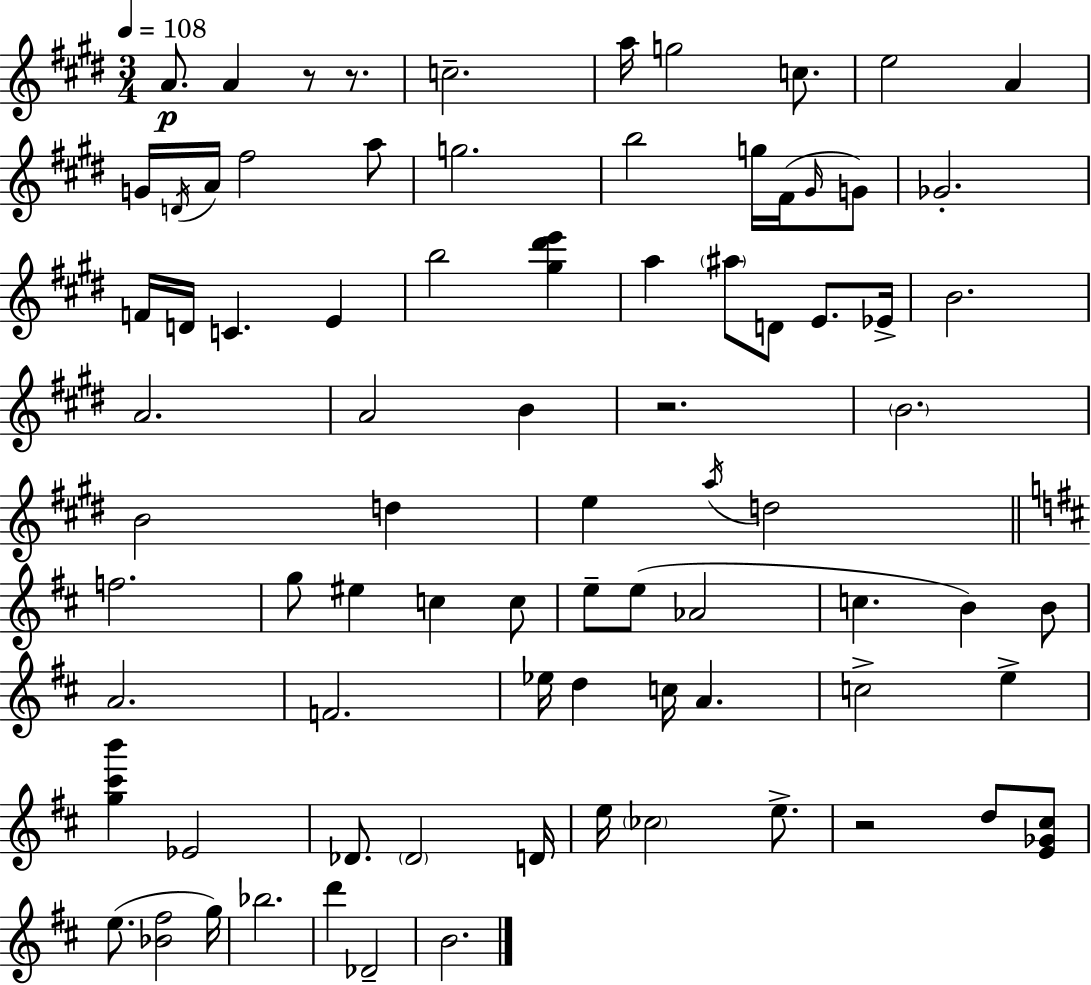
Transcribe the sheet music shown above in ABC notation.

X:1
T:
M:3/4
L:1/8
Q:1/4=108
K:E
!p!A3/2 A2 z z3/2 | !tenuto!=c6 | a/2 =g4 =c3/2 | e4 A2 |
=G/2 {/=D/2} A/2 f4 a | =g6 | b4 =g/2 (F/2 {^G/2} =G) | ._G6 |
=F/2 =D/2 =C3 E2 | b4 [gd'e']2 | a2 ^a =D E3/2 !accent!_E/2 | B6 |
A6 | A4 B2 | z6 | B6 |
B4 =d2 | e2 {/a/2} =d4 ||
K:Bm
=f6 | g ^e2 =c2 =c | !tenuto!e (e _A4 | =c3 B2) B |
A6 | =F6 | _e/2 d2 =c/2 A3 | !accent!=c4 !accent!e2 |
[gc'b']2 _E4 | _D3/2 _D4 =D/2 | e/2 _c4 !accent!e3/2 | z4 d [E_Gc] |
(e3/2 [_Bf]4 g/2) | _b6 | d'2 !tenuto!_D4 | B6 |]